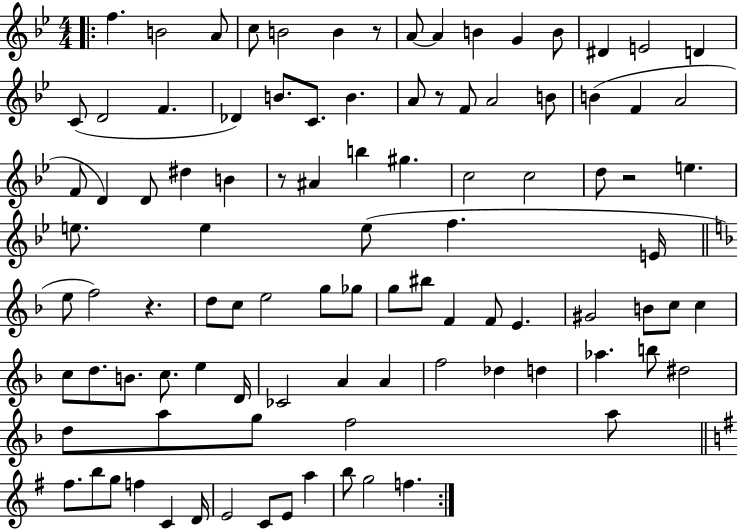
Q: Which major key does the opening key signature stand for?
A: Bb major